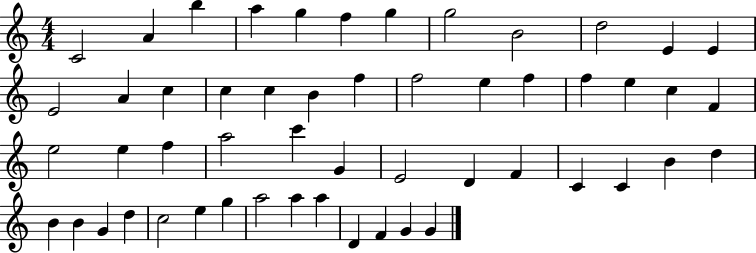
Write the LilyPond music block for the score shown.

{
  \clef treble
  \numericTimeSignature
  \time 4/4
  \key c \major
  c'2 a'4 b''4 | a''4 g''4 f''4 g''4 | g''2 b'2 | d''2 e'4 e'4 | \break e'2 a'4 c''4 | c''4 c''4 b'4 f''4 | f''2 e''4 f''4 | f''4 e''4 c''4 f'4 | \break e''2 e''4 f''4 | a''2 c'''4 g'4 | e'2 d'4 f'4 | c'4 c'4 b'4 d''4 | \break b'4 b'4 g'4 d''4 | c''2 e''4 g''4 | a''2 a''4 a''4 | d'4 f'4 g'4 g'4 | \break \bar "|."
}